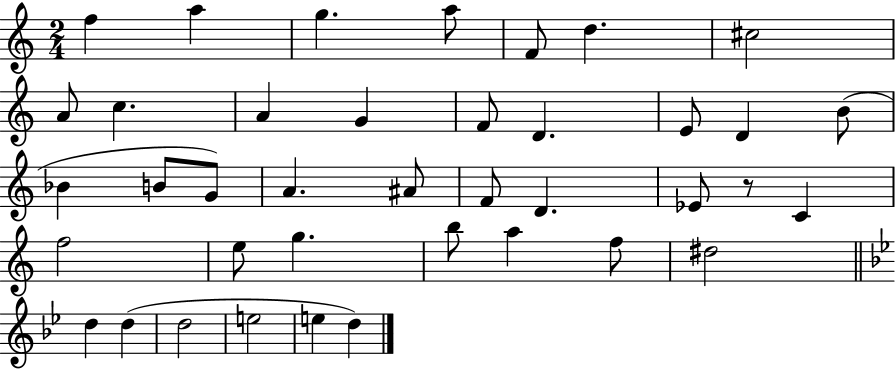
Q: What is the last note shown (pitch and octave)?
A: D5